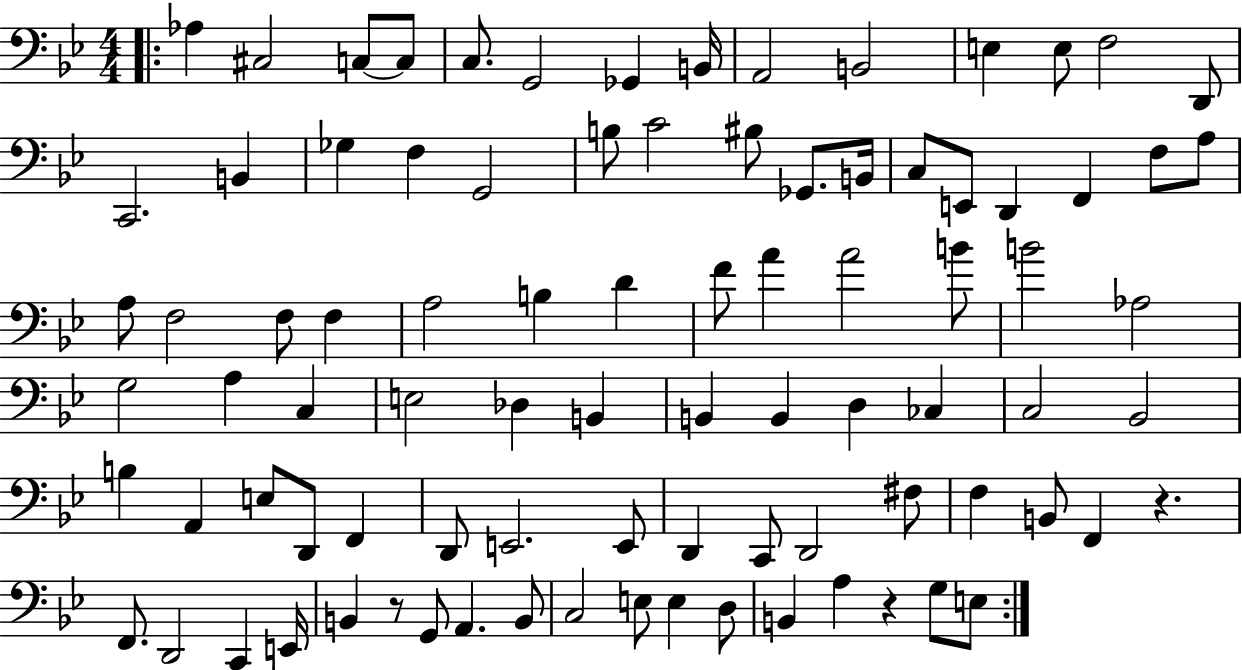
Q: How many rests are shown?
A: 3